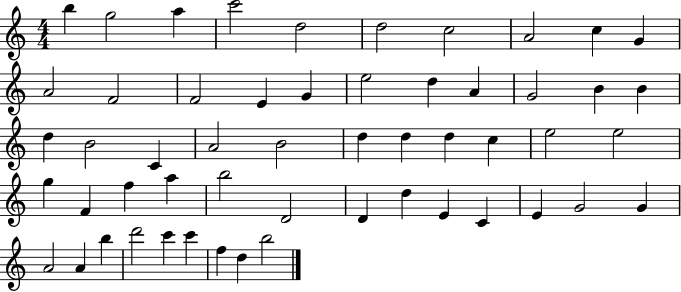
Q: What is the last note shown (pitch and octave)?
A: B5